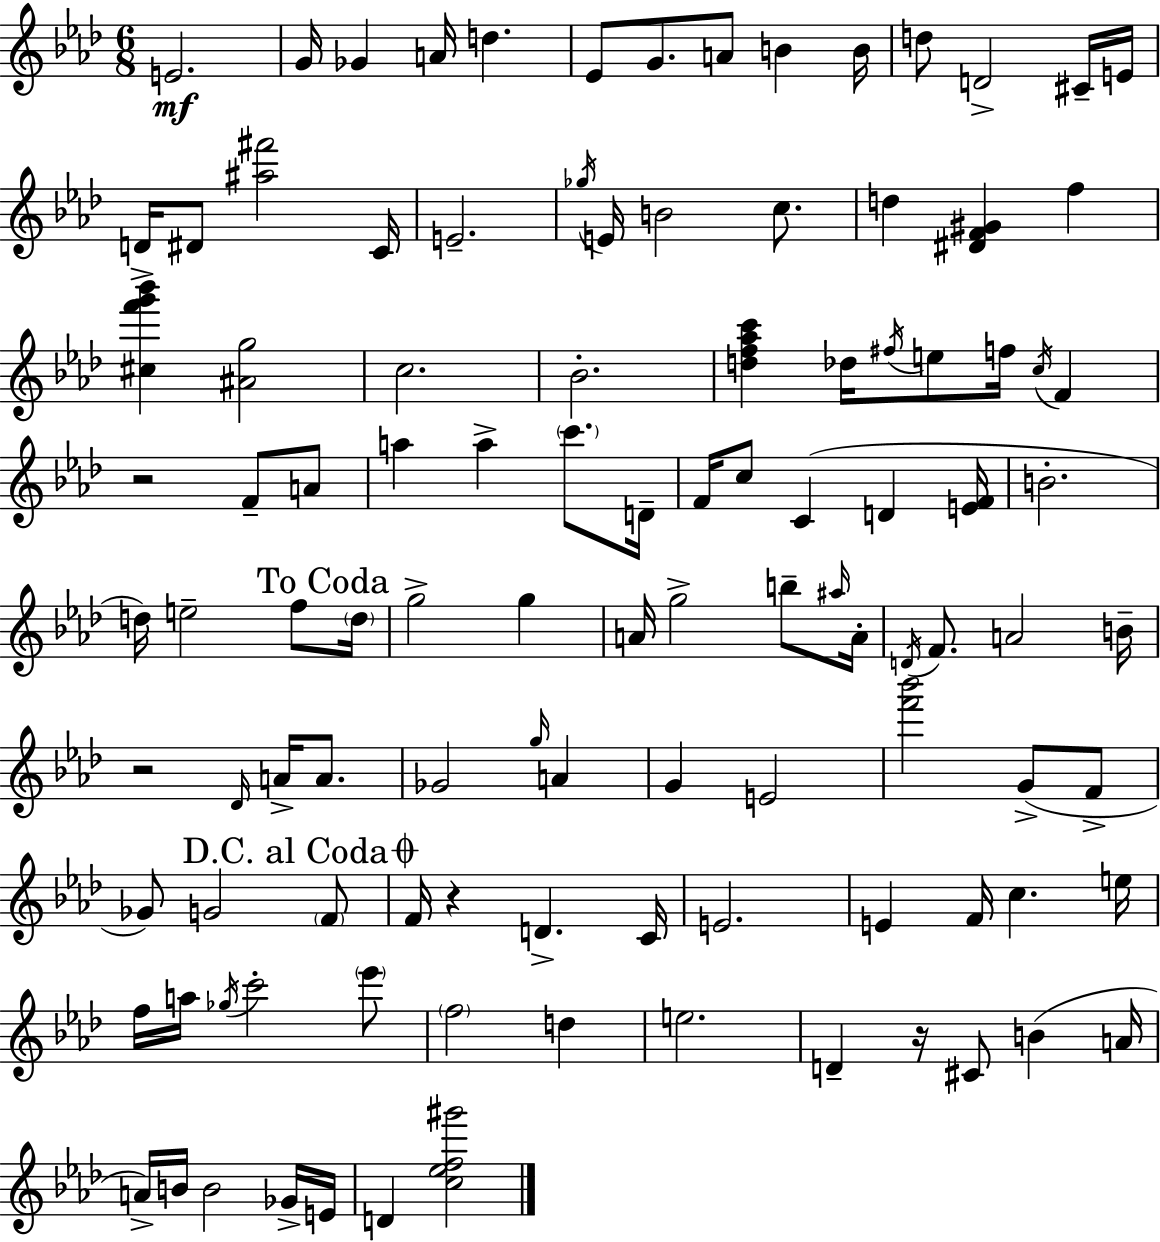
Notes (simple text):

E4/h. G4/s Gb4/q A4/s D5/q. Eb4/e G4/e. A4/e B4/q B4/s D5/e D4/h C#4/s E4/s D4/s D#4/e [A#5,F#6]/h C4/s E4/h. {Gb5/s} E4/s B4/h C5/e. D5/q [D#4,F4,G#4]/q F5/q [C#5,F6,G6,Bb6]/q [A#4,G5]/h C5/h. Bb4/h. [D5,F5,Ab5,C6]/q Db5/s {F#5/s} E5/e F5/s {C5/s} F4/q R/h F4/e A4/e A5/q A5/q C6/e. D4/s F4/s C5/e C4/q D4/q [E4,F4]/s B4/h. D5/s E5/h F5/e D5/s G5/h G5/q A4/s G5/h B5/e {A#5/s} A4/s {D4/s} F4/e. A4/h B4/s R/h {Db4/s} A4/s A4/e. Gb4/h {G5/s} A4/q G4/q E4/h [F6,Bb6]/h G4/e F4/e Gb4/e G4/h F4/e F4/s R/q D4/q. C4/s E4/h. E4/q F4/s C5/q. E5/s F5/s A5/s {Gb5/s} C6/h Eb6/e F5/h D5/q E5/h. D4/q R/s C#4/e B4/q A4/s A4/s B4/s B4/h Gb4/s E4/s D4/q [C5,Eb5,F5,G#6]/h